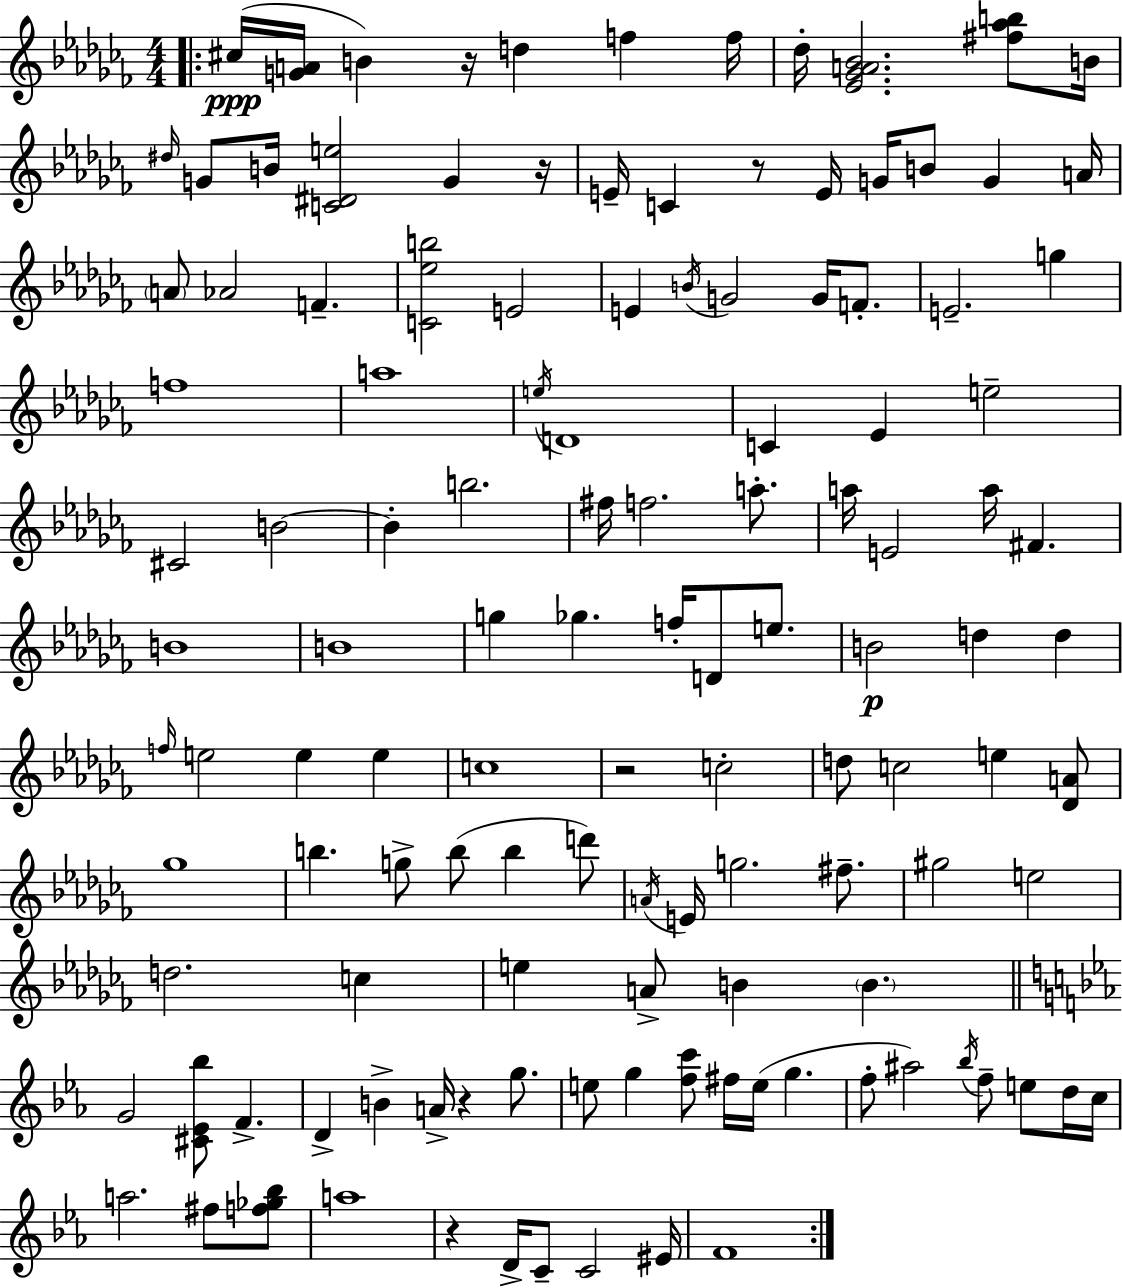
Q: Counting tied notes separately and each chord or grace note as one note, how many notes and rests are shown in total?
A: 125